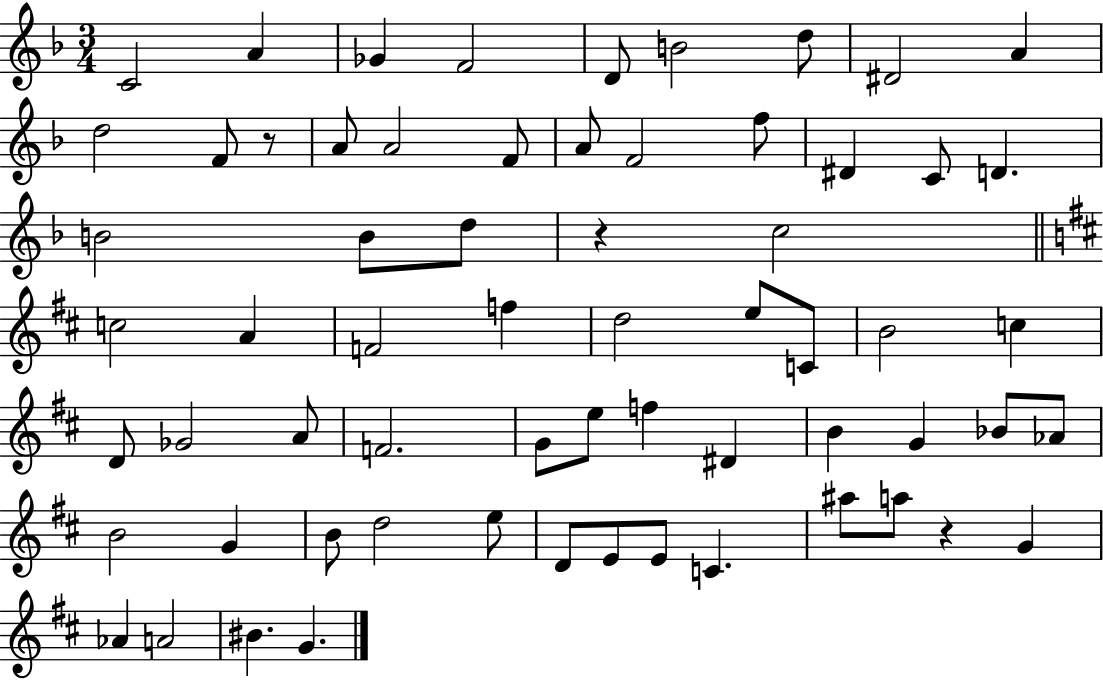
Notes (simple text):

C4/h A4/q Gb4/q F4/h D4/e B4/h D5/e D#4/h A4/q D5/h F4/e R/e A4/e A4/h F4/e A4/e F4/h F5/e D#4/q C4/e D4/q. B4/h B4/e D5/e R/q C5/h C5/h A4/q F4/h F5/q D5/h E5/e C4/e B4/h C5/q D4/e Gb4/h A4/e F4/h. G4/e E5/e F5/q D#4/q B4/q G4/q Bb4/e Ab4/e B4/h G4/q B4/e D5/h E5/e D4/e E4/e E4/e C4/q. A#5/e A5/e R/q G4/q Ab4/q A4/h B#4/q. G4/q.